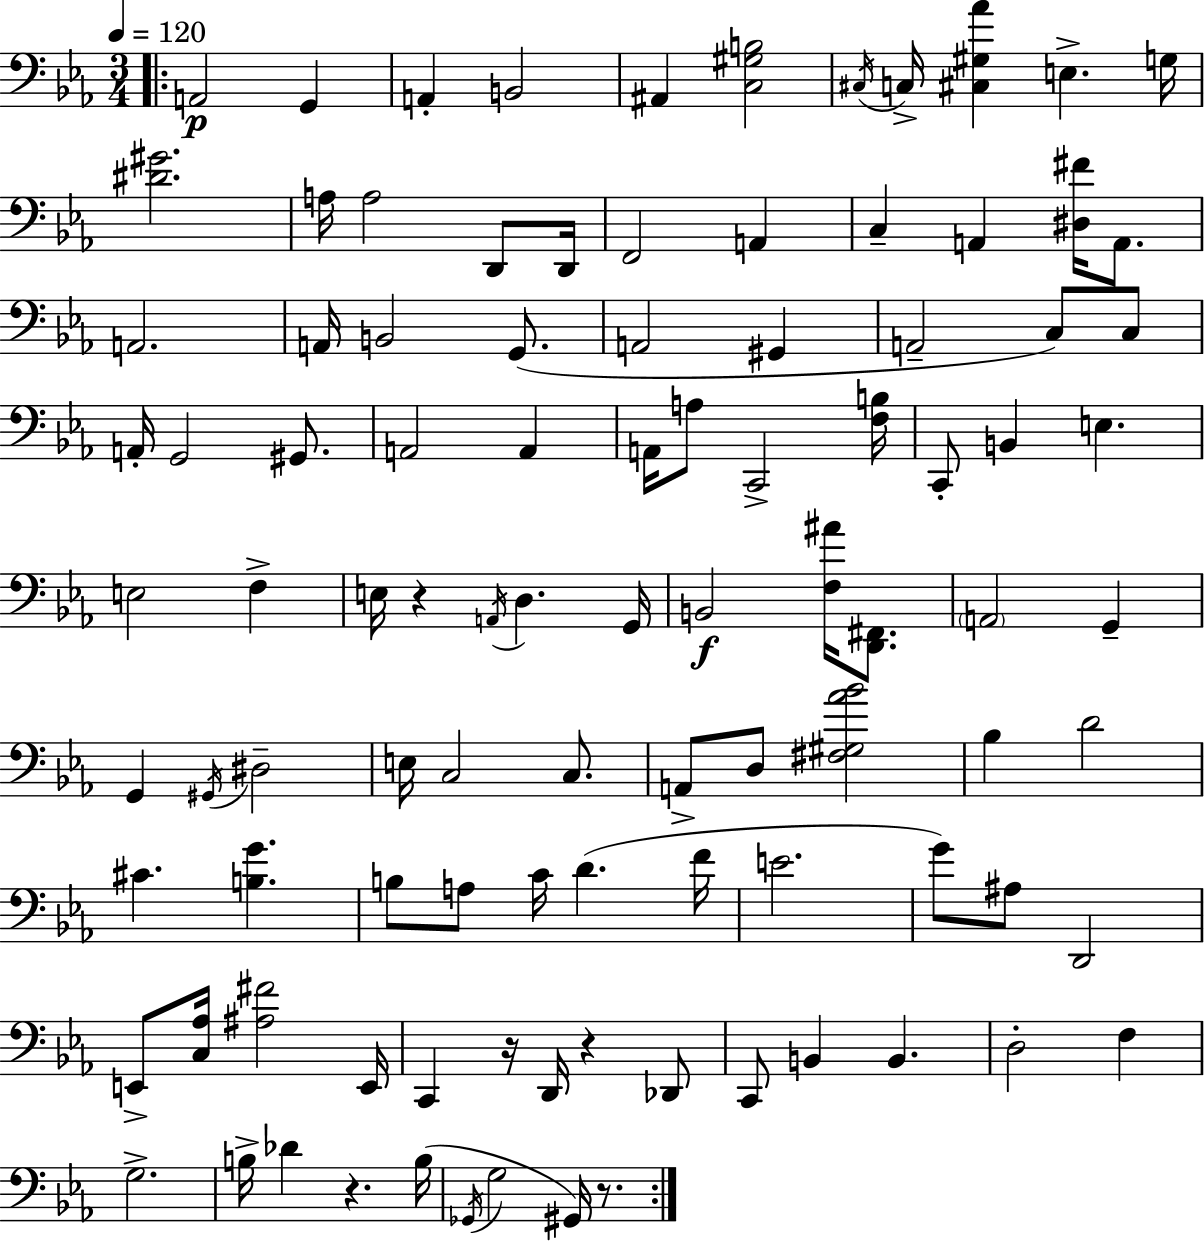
A2/h G2/q A2/q B2/h A#2/q [C3,G#3,B3]/h {C#3/s} C3/s [C#3,G#3,Ab4]/q E3/q. G3/s [D#4,G#4]/h. A3/s A3/h D2/e D2/s F2/h A2/q C3/q A2/q [D#3,F#4]/s A2/e. A2/h. A2/s B2/h G2/e. A2/h G#2/q A2/h C3/e C3/e A2/s G2/h G#2/e. A2/h A2/q A2/s A3/e C2/h [F3,B3]/s C2/e B2/q E3/q. E3/h F3/q E3/s R/q {A2/s} D3/q. G2/s B2/h [F3,A#4]/s [D2,F#2]/e. A2/h G2/q G2/q {G#2/s} D#3/h E3/s C3/h C3/e. A2/e D3/e [F#3,G#3,Ab4,Bb4]/h Bb3/q D4/h C#4/q. [B3,G4]/q. B3/e A3/e C4/s D4/q. F4/s E4/h. G4/e A#3/e D2/h E2/e [C3,Ab3]/s [A#3,F#4]/h E2/s C2/q R/s D2/s R/q Db2/e C2/e B2/q B2/q. D3/h F3/q G3/h. B3/s Db4/q R/q. B3/s {Gb2/s} G3/h G#2/s R/e.